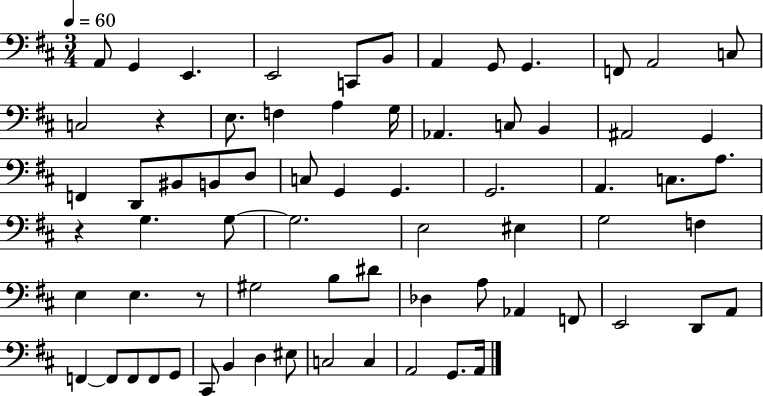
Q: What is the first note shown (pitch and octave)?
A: A2